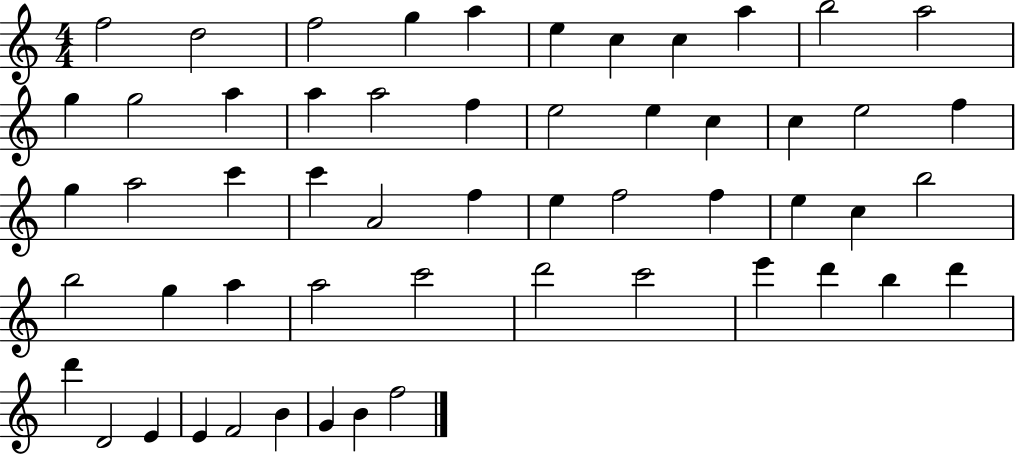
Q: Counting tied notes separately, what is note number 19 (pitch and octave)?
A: E5